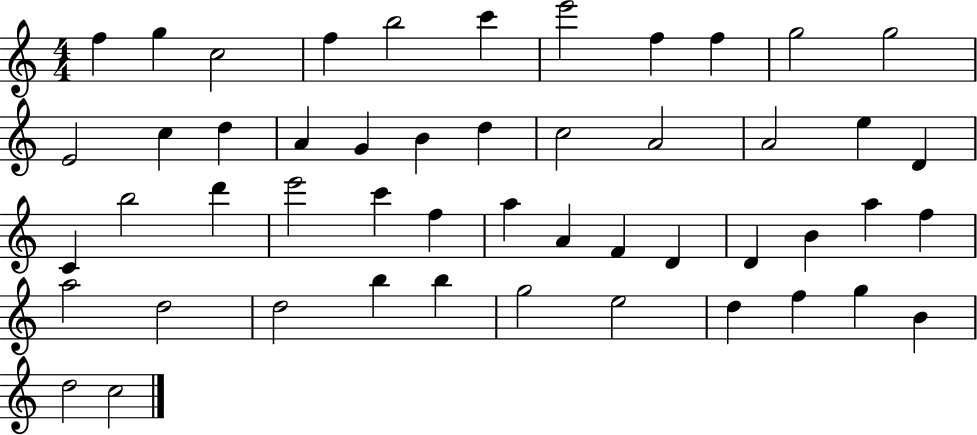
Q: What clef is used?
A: treble